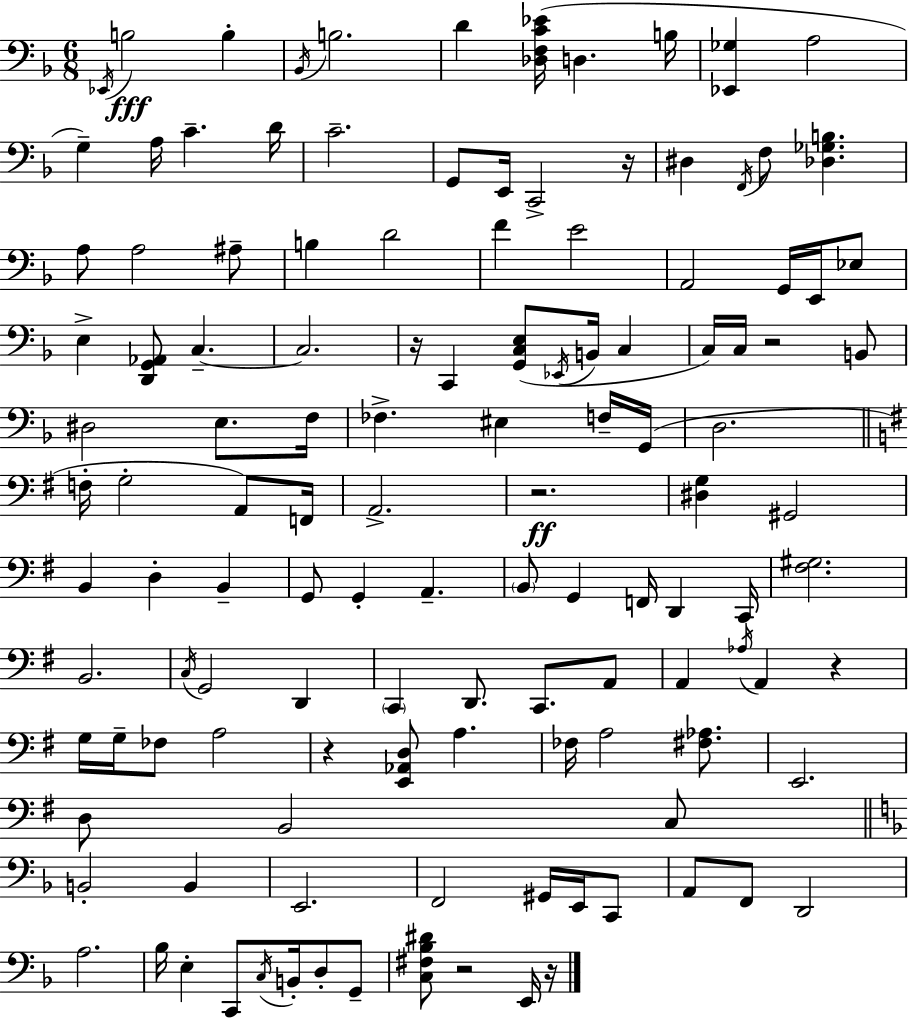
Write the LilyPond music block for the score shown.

{
  \clef bass
  \numericTimeSignature
  \time 6/8
  \key d \minor
  \acciaccatura { ees,16 }\fff b2 b4-. | \acciaccatura { bes,16 } b2. | d'4 <des f c' ees'>16( d4. b16 | <ees, ges>4 a2 | \break g4--) a16 c'4.-- d'16 | c'2.-- | g,8 e,16 c,2-> r16 | dis4 \acciaccatura { f,16 } f8 <des ges b>4. | \break a8 a2 ais8-- | b4 d'2 | f'4 e'2 | a,2 g,16 e,16 ees8 | \break e4-> <d, g, aes,>8 c4.--~ | c2. | r16 c,4 <g, c e>8( \acciaccatura { ees,16 } b,16 c4 | c16) c16 r2 b,8 | \break dis2 e8. f16 | fes4.-> eis4 f16-- g,16( | d2. | \bar "||" \break \key e \minor f16-. g2-. a,8) f,16 | a,2.-> | r2.\ff | <dis g>4 gis,2 | \break b,4 d4-. b,4-- | g,8 g,4-. a,4.-- | \parenthesize b,8 g,4 f,16 d,4 c,16 | <fis gis>2. | \break b,2. | \acciaccatura { c16 } g,2 d,4 | \parenthesize c,4 d,8. c,8. a,8 | a,4 \acciaccatura { aes16 } a,4 r4 | \break g16 g16-- fes8 a2 | r4 <e, aes, d>8 a4. | fes16 a2 <fis aes>8. | e,2. | \break d8 b,2 c8 | \bar "||" \break \key f \major b,2-. b,4 | e,2. | f,2 gis,16 e,16 c,8 | a,8 f,8 d,2 | \break a2. | bes16 e4-. c,8 \acciaccatura { c16 } b,16-. d8-. g,8-- | <c fis bes dis'>8 r2 e,16 r16 | \bar "|."
}